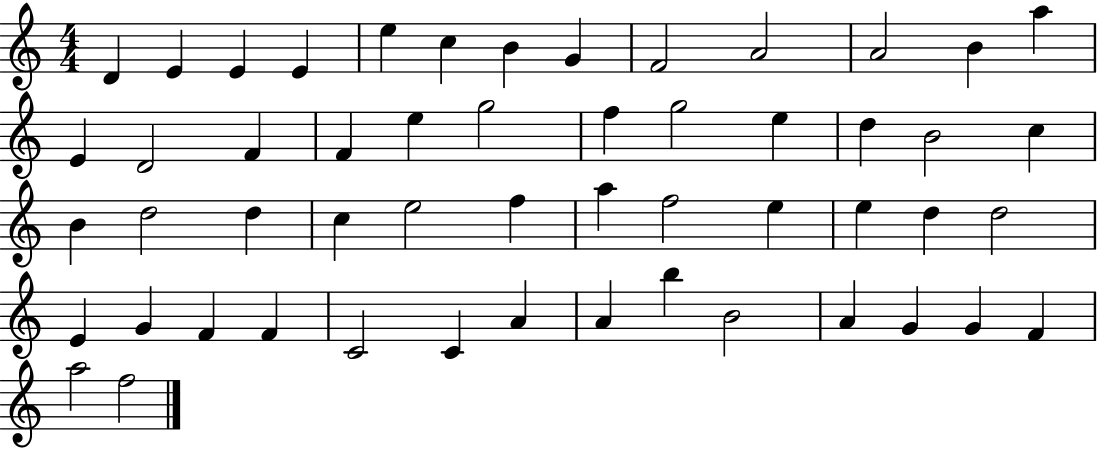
{
  \clef treble
  \numericTimeSignature
  \time 4/4
  \key c \major
  d'4 e'4 e'4 e'4 | e''4 c''4 b'4 g'4 | f'2 a'2 | a'2 b'4 a''4 | \break e'4 d'2 f'4 | f'4 e''4 g''2 | f''4 g''2 e''4 | d''4 b'2 c''4 | \break b'4 d''2 d''4 | c''4 e''2 f''4 | a''4 f''2 e''4 | e''4 d''4 d''2 | \break e'4 g'4 f'4 f'4 | c'2 c'4 a'4 | a'4 b''4 b'2 | a'4 g'4 g'4 f'4 | \break a''2 f''2 | \bar "|."
}